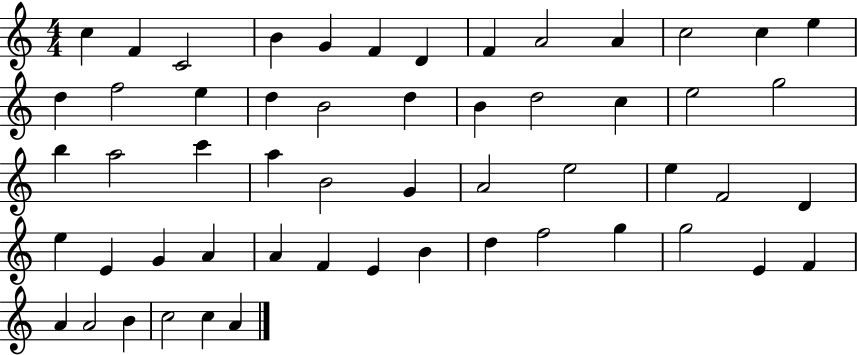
C5/q F4/q C4/h B4/q G4/q F4/q D4/q F4/q A4/h A4/q C5/h C5/q E5/q D5/q F5/h E5/q D5/q B4/h D5/q B4/q D5/h C5/q E5/h G5/h B5/q A5/h C6/q A5/q B4/h G4/q A4/h E5/h E5/q F4/h D4/q E5/q E4/q G4/q A4/q A4/q F4/q E4/q B4/q D5/q F5/h G5/q G5/h E4/q F4/q A4/q A4/h B4/q C5/h C5/q A4/q